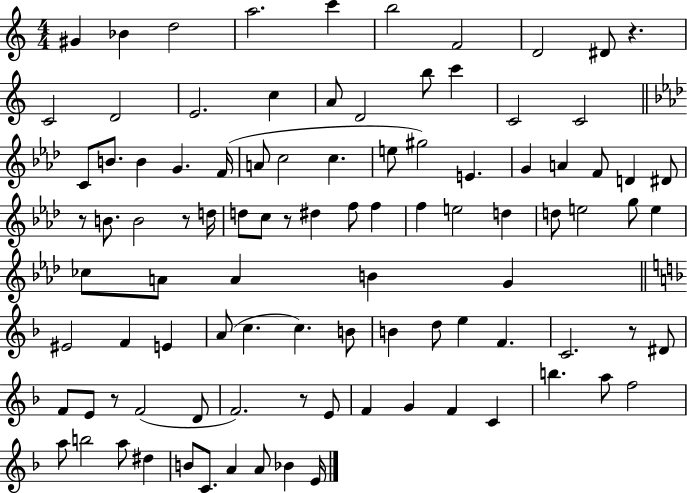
X:1
T:
M:4/4
L:1/8
K:C
^G2 _B2 d4 | a6 c'2 | b4 F4 | D4 ^D z3 |
C4 D4 | E6 c2 | A D4 b c'2 | C4 C4 ||
K:Ab
C =B3/2 =B2 G3 (F/2 | =A c4 c3 | =e ^g4) =E3 | G2 =A2 F =D2 ^D |
z =B3/2 =B4 z =d/2 | =d c z ^d2 f f2 | f2 =e4 =d2 | =d =e4 g =e2 |
_c =A =A2 =B2 G2 ||
K:Dm
^E4 F2 =E2 | (A c3 c3) =B | =B2 d e2 F3 | C6 z ^D |
F E z (F4 D | F6) z E | F2 G2 F2 C2 | =b3 a f4 |
a =b4 a ^d2 | =B C3/2 A2 A _B2 E/2 |]